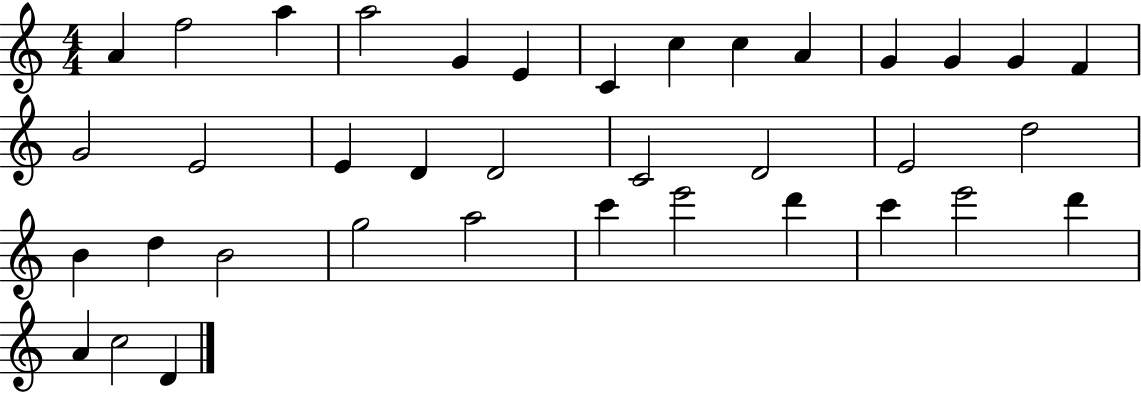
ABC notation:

X:1
T:
M:4/4
L:1/8
K:C
A2 f4 a2 | a4 G2 E2 | C2 c2 c2 A2 | G2 G2 G2 F2 |
G4 E4 | E2 D2 D4 | C4 D4 | E4 d4 |
B2 d2 B4 | g4 a4 | c'2 e'4 d'2 | c'2 e'4 d'2 |
A2 c4 D2 |]